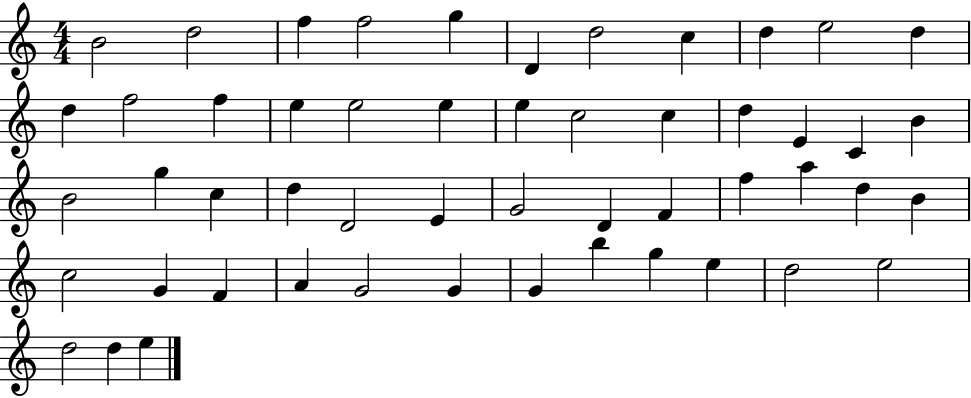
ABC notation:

X:1
T:
M:4/4
L:1/8
K:C
B4 d4 | f2 f4 g2 | D2 d4 c2 | d2 e4 d2 |
d2 f4 f2 | e2 e4 e2 | e2 c4 c2 | d2 E2 C2 B2 |
B4 g2 c2 | d2 D4 E2 | G4 D2 F2 | f2 a2 d2 B2 |
c4 G2 F2 | A2 G4 G2 | G2 b2 g2 e2 | d4 e4 |
d4 d2 e2 |]